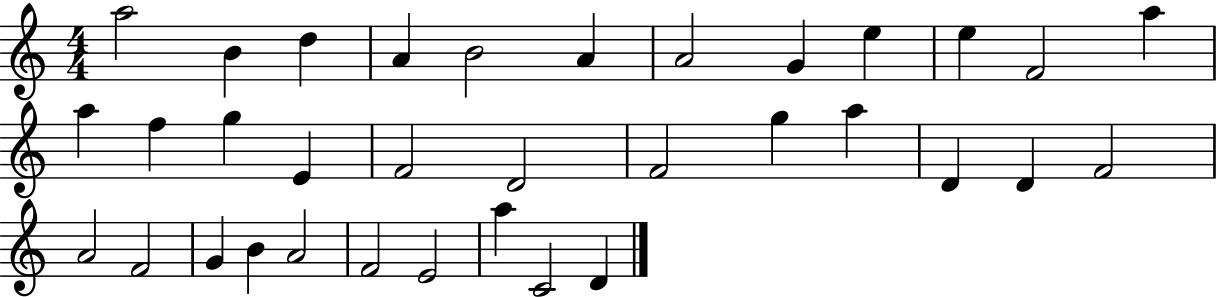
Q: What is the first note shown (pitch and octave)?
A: A5